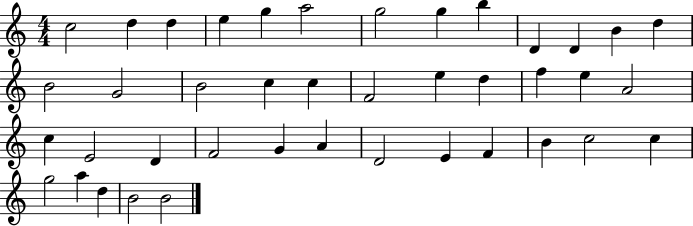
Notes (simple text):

C5/h D5/q D5/q E5/q G5/q A5/h G5/h G5/q B5/q D4/q D4/q B4/q D5/q B4/h G4/h B4/h C5/q C5/q F4/h E5/q D5/q F5/q E5/q A4/h C5/q E4/h D4/q F4/h G4/q A4/q D4/h E4/q F4/q B4/q C5/h C5/q G5/h A5/q D5/q B4/h B4/h